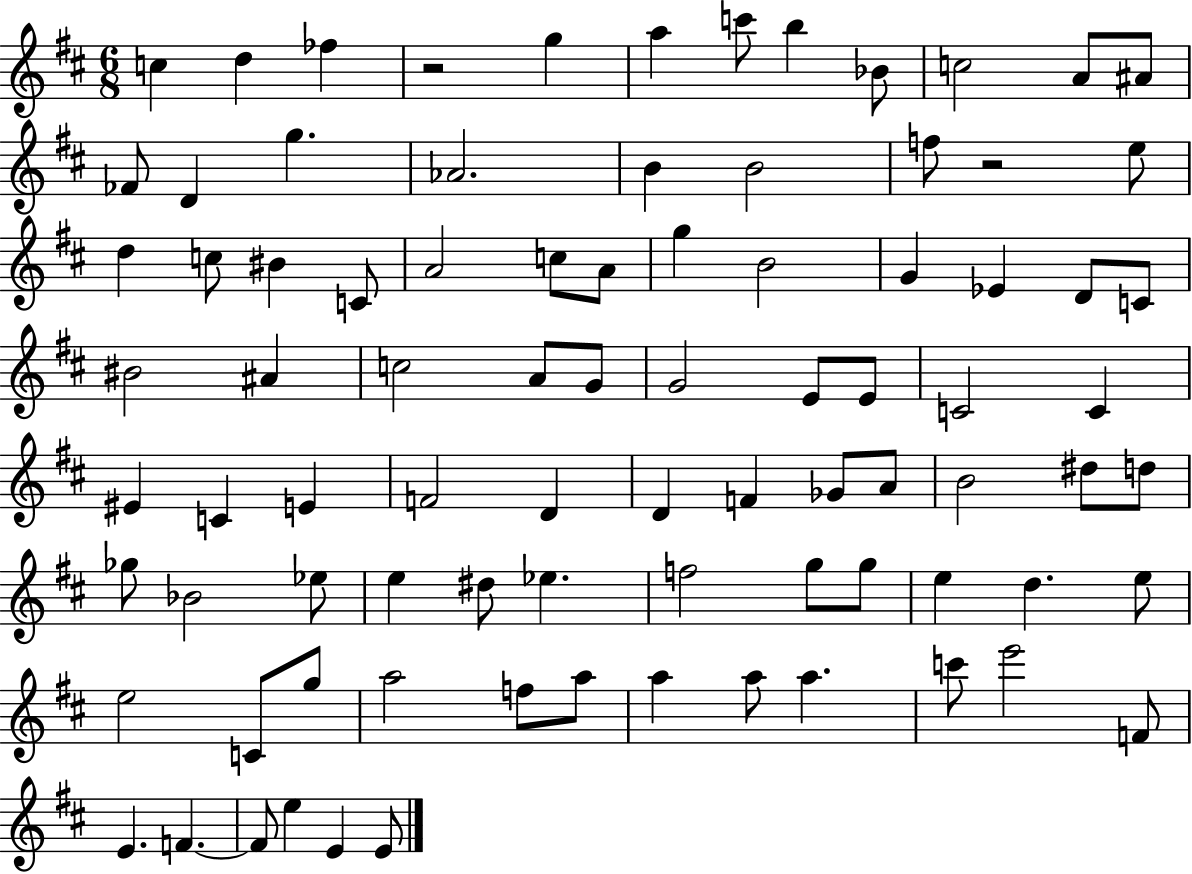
X:1
T:
M:6/8
L:1/8
K:D
=c2 d2 _f2 | z4 g2 | a2 =c' b2 _B | =c4 A ^A |
_F D2 g3 | _A6 | B2 B4 | =f z4 e |
d2 =c ^B2 =C | A4 =c A | g2 B4 | G2 _E2 D =C |
^B4 ^A2 | =c4 A G | G4 E E | =C4 =C2 |
^E2 =C2 =E2 | =F4 D2 | D2 =F2 _G A | B4 ^d =d |
_g _B4 _e | e2 ^d _e3 | =f4 g g | e2 d3 e |
e4 =C g | a4 =f a | a2 a a3 | =c' e'4 =F |
E3 =F3- | =F e2 E2 E |]